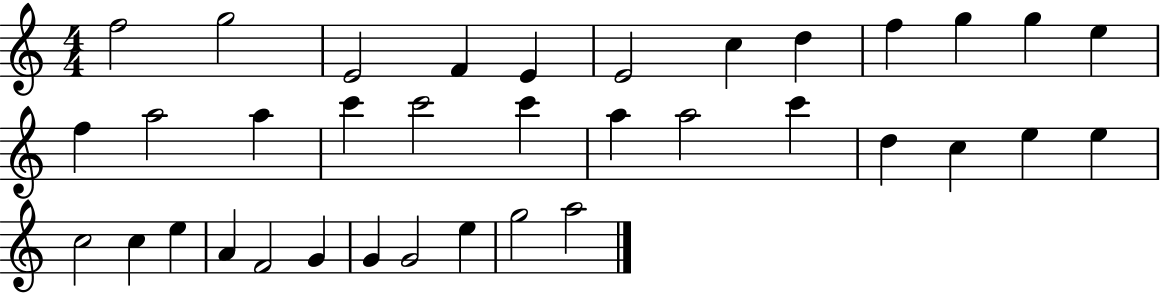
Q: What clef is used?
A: treble